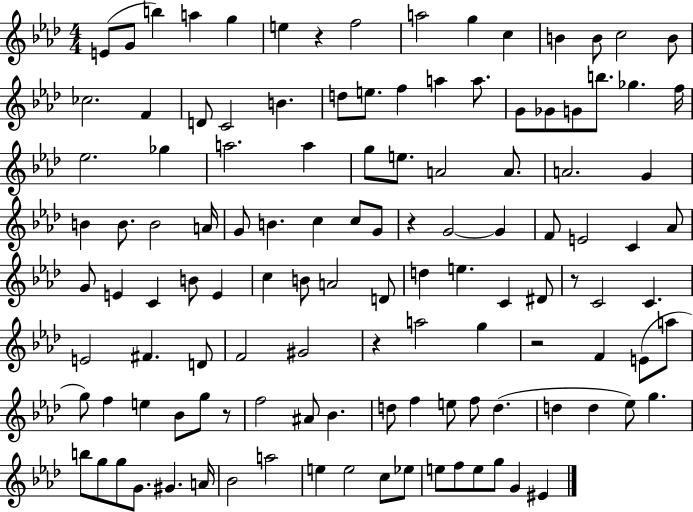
X:1
T:
M:4/4
L:1/8
K:Ab
(=E G =b2) =a2 g2 | =e2 z2 f4 | =a4 g2 c2 | =B2 =B c4 =B |
_c6 F2 | =D C4 =B3 | =d =e3/2 f2 =a2 =a3/2 | G _G =G =b3/2 _g3 f/2 |
e6 _g2 | =a6 =a2 | g =e3/2 =A4 =A3/2 | =A6 G2 |
=B2 =B3/2 =B4 =A/2 | G =B3 c2 c G | z2 G4- G2 | F =E4 C2 A |
G =E2 C2 =B =E2 | c2 =B =A4 =D | =d2 =e3 C2 ^D | z C4 C3 |
=E4 ^F3 =D | F4 ^G4 | z2 =a4 g2 | z4 F2 (=E =a |
g) f2 =e2 B g z | f4 ^A B3 | =d f2 =e f (=d3 | =d2 =d2 e) g3 |
=b g g G3/2 ^G3 =A/2 | B4 =a4 | =e2 =e4 c _e | =e f =e g G2 ^E2 |]